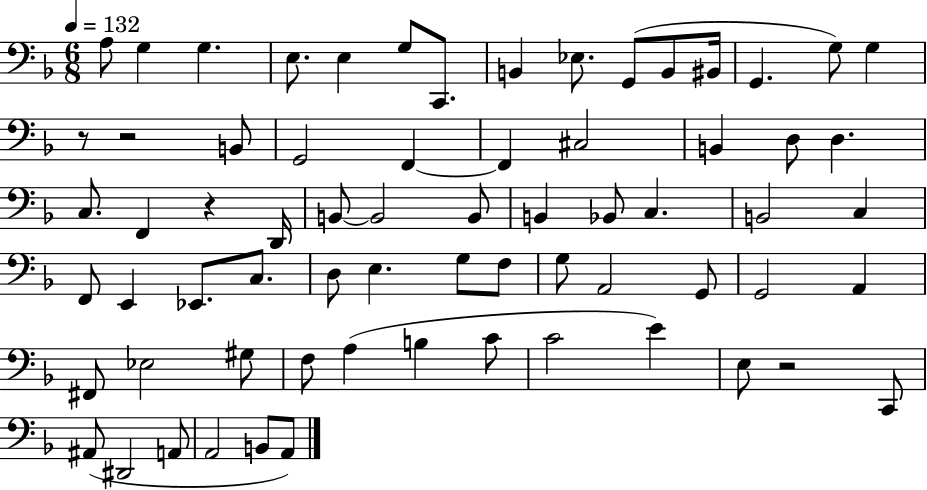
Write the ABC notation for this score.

X:1
T:
M:6/8
L:1/8
Q:1/4=132
K:F clef=bass
A, G,2 G,3 | E,3/2 E,2 G, C,,3/2 | =B,,2 _E,3/2 (G,, =B,, ^B,,/2 | G,,3 G,) G,2 |
z z4 =B,, | G,,4 F,,2- | F,,2 ^C,4 | =B,,2 D, D,3 |
C,3/2 F,,2 z2 D,,/2 | =B,,- =B,,4 =B,, | =B,,2 _B,, C,3 | =B,,4 C,2 |
F,, E,,2 _E,,3/2 C,3/2 | D, E,3 G, F, | G, A,,4 G,, | G,,4 A,,2 |
^F,, _E,4 ^G, | F, (A,2 =B,2 C | C4 E2) | E, z4 C,, |
(^A,, ^D,,4 =A,, | A,,4 =B,, A,,) |]